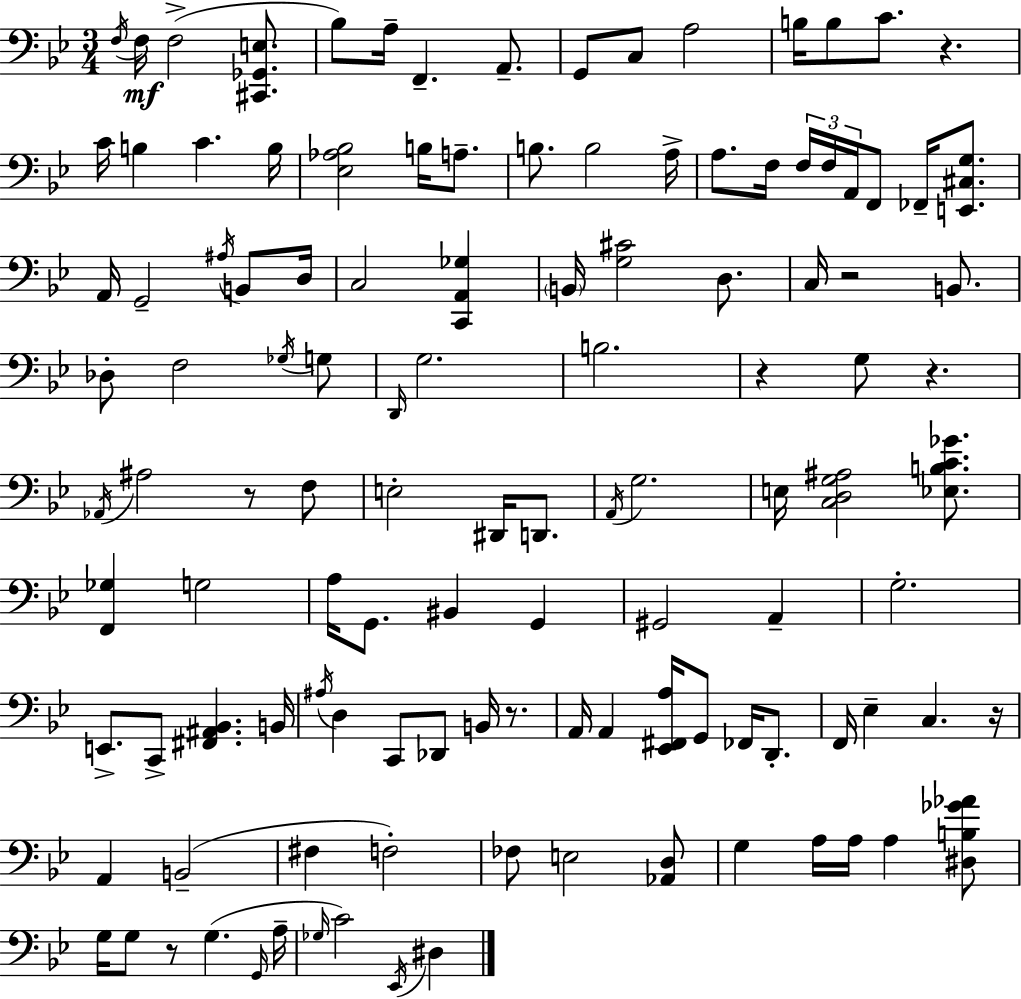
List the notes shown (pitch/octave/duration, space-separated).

{F3/s} F3/s F3/h [C#2,Gb2,E3]/e. Bb3/e A3/s F2/q. A2/e. G2/e C3/e A3/h B3/s B3/e C4/e. R/q. C4/s B3/q C4/q. B3/s [Eb3,Ab3,Bb3]/h B3/s A3/e. B3/e. B3/h A3/s A3/e. F3/s 3(F3/s F3/s A2/s) F2/e Fb2/s [E2,C#3,G3]/e. A2/s G2/h {A#3/s} B2/e D3/s C3/h [C2,A2,Gb3]/q B2/s [G3,C#4]/h D3/e. C3/s R/h B2/e. Db3/e F3/h {Gb3/s} G3/e {D2/s} G3/h. B3/h. R/q G3/e R/q. {Ab2/s} A#3/h R/e F3/e E3/h D#2/s D2/e. {A2/s} G3/h. E3/s [C3,D3,G3,A#3]/h [Eb3,B3,C4,Gb4]/e. [F2,Gb3]/q G3/h A3/s G2/e. B#2/q G2/q G#2/h A2/q G3/h. E2/e. C2/e [F#2,A#2,Bb2]/q. B2/s {A#3/s} D3/q C2/e Db2/e B2/s R/e. A2/s A2/q [Eb2,F#2,A3]/s G2/e Fb2/s D2/e. F2/s Eb3/q C3/q. R/s A2/q B2/h F#3/q F3/h Fb3/e E3/h [Ab2,D3]/e G3/q A3/s A3/s A3/q [D#3,B3,Gb4,Ab4]/e G3/s G3/e R/e G3/q. {G2/s} A3/s {Gb3/s} C4/h {Eb2/s} D#3/q